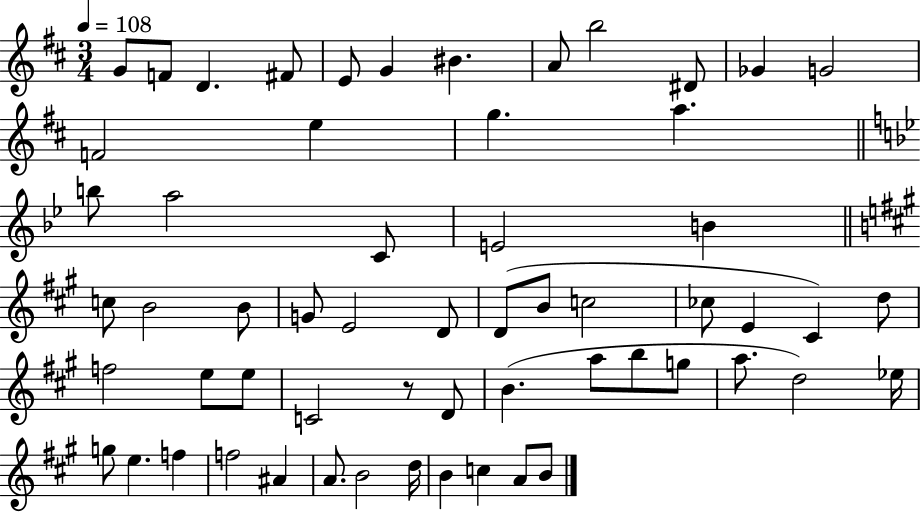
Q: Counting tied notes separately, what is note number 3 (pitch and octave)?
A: D4